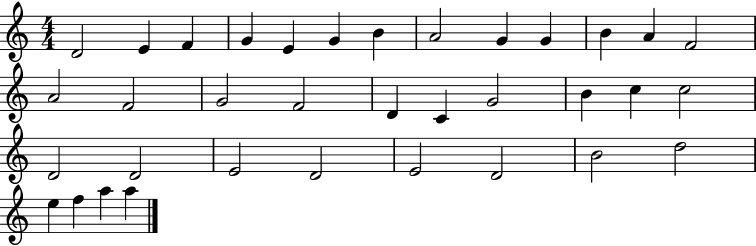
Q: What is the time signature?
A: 4/4